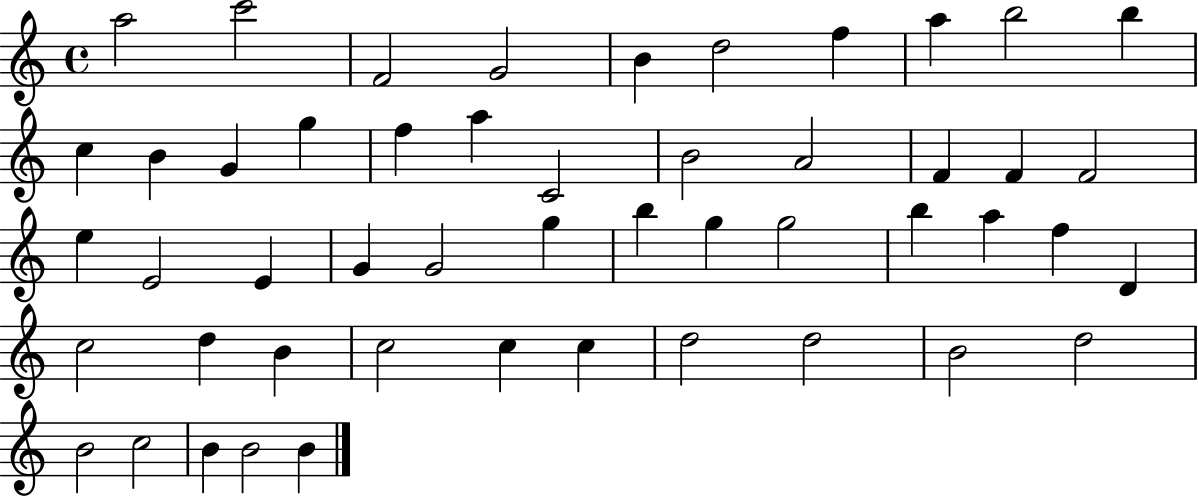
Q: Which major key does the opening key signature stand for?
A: C major